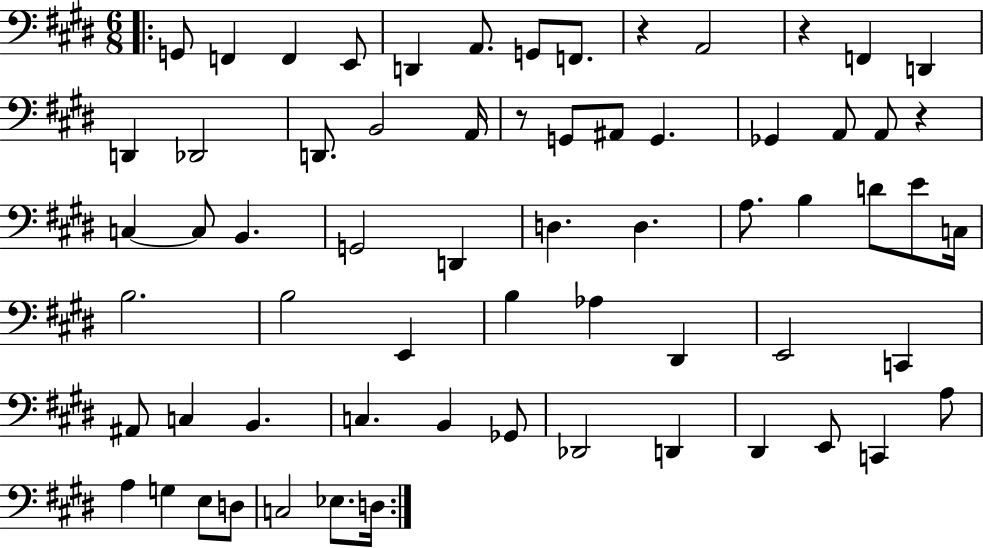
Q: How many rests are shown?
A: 4